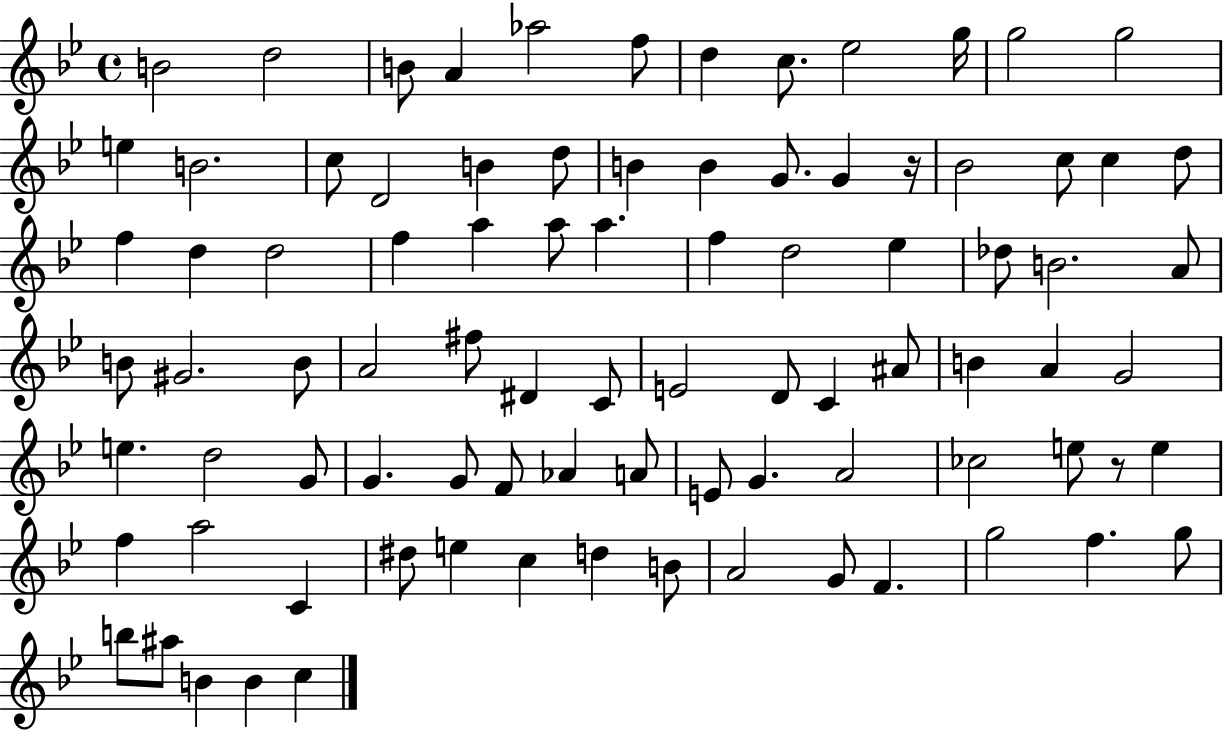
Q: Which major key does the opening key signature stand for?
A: Bb major